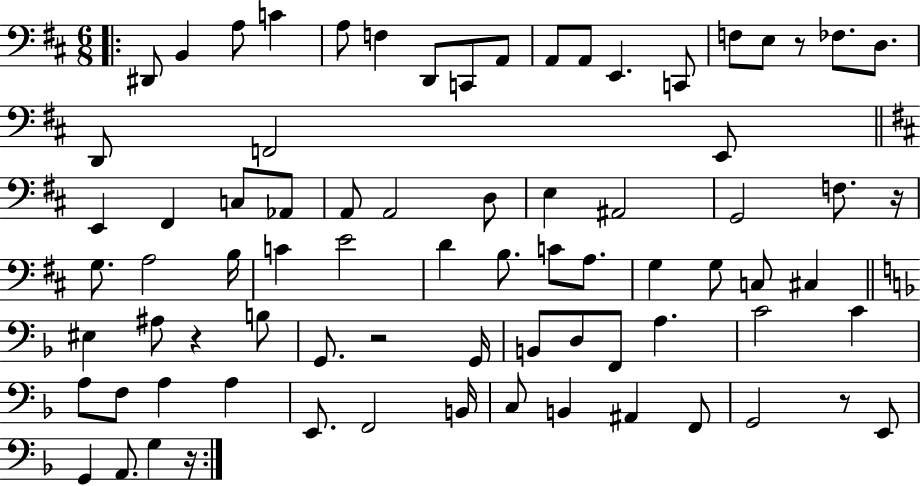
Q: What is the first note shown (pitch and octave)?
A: D#2